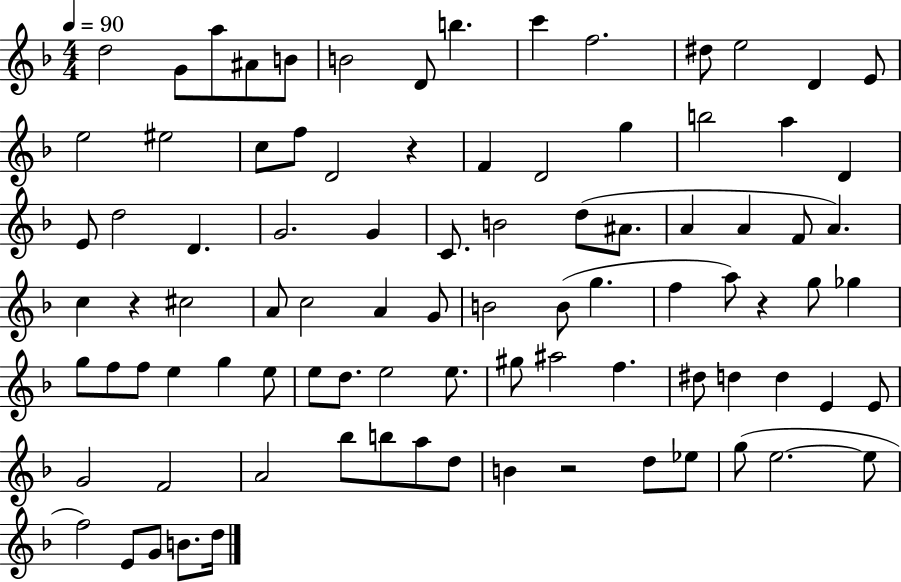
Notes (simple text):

D5/h G4/e A5/e A#4/e B4/e B4/h D4/e B5/q. C6/q F5/h. D#5/e E5/h D4/q E4/e E5/h E#5/h C5/e F5/e D4/h R/q F4/q D4/h G5/q B5/h A5/q D4/q E4/e D5/h D4/q. G4/h. G4/q C4/e. B4/h D5/e A#4/e. A4/q A4/q F4/e A4/q. C5/q R/q C#5/h A4/e C5/h A4/q G4/e B4/h B4/e G5/q. F5/q A5/e R/q G5/e Gb5/q G5/e F5/e F5/e E5/q G5/q E5/e E5/e D5/e. E5/h E5/e. G#5/e A#5/h F5/q. D#5/e D5/q D5/q E4/q E4/e G4/h F4/h A4/h Bb5/e B5/e A5/e D5/e B4/q R/h D5/e Eb5/e G5/e E5/h. E5/e F5/h E4/e G4/e B4/e. D5/s